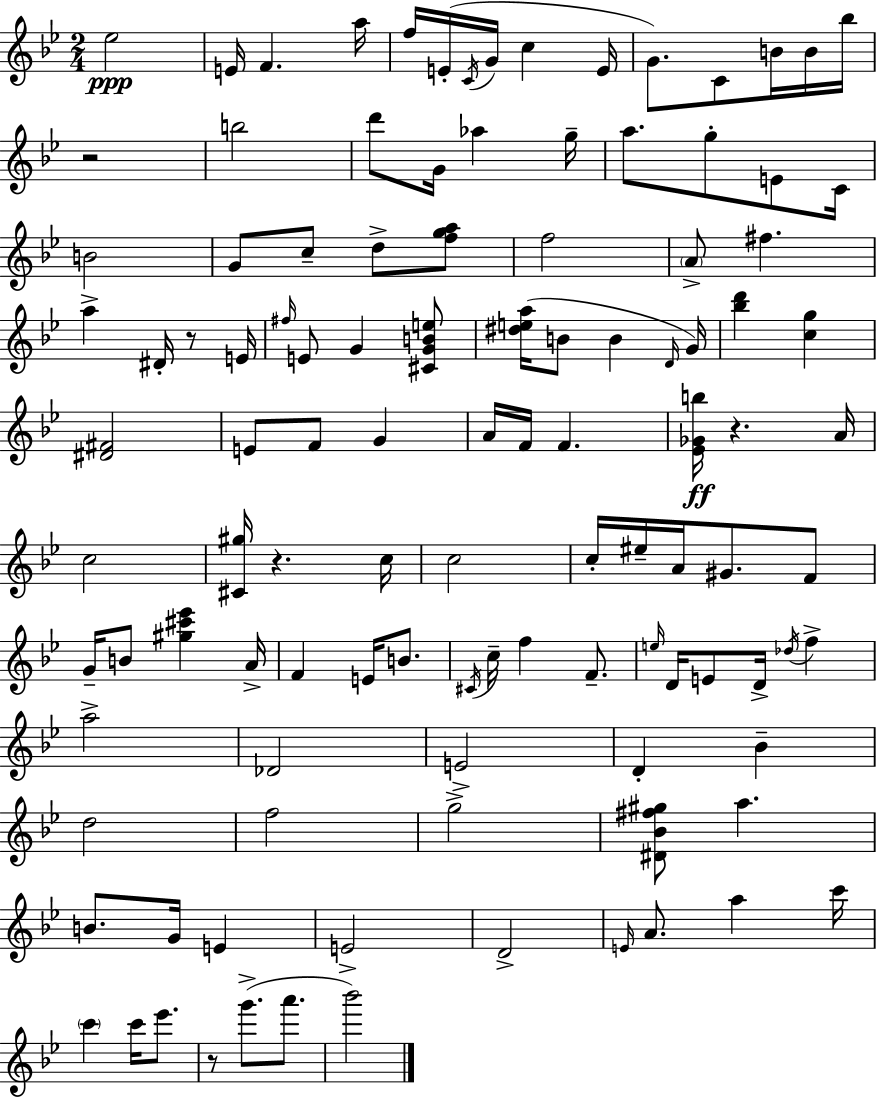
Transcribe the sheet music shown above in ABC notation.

X:1
T:
M:2/4
L:1/8
K:Bb
!ppp!e4 | =E/2 F3 a/2 | f/2 (.=E/2 {/C/2} G/2 c2 =E/2 | G3/2) C =B/2 =B/2 _b/2 |
z4 | =b4 | d' G/2 _a2 !tenuto!g/2 | a3/2 .g =E C/2 |
=B4 | G !tenuto!c !accent!d [fga] | f4 | !accent!A ^f3 |
!accent!a2 .^D/2 z =E/2 | {^f/2} =E G2 [^CG=B=e] | ([^d=ea]/2 =B =B2 {=D/2} G/2) | [bd']2 [cg]2 |
[^D^F]4 | =E F G2 | A/2 F/2 F3 | !ff![E_G=b]/2 z3 A/2 |
c4 | [^C^g]/2 z3 =c/2 | c4 | .c/2 !tenuto!^e/2 A/2 ^G3/2 F |
!tenuto!G/2 =B [^g^c'e']2 !accent!A/2 | F2 =E/2 =B3/2 | {/^C/2} !tenuto!=c/2 f2 !tenuto!F3/2 | {=e/2} D/2 =E !accent!D/2 {/_d/2} !accent!f2 |
!accent!a4 | _D4 | !accent!=E4 | .D2 !tenuto!B2 |
d4 | f4 | !accent!g4 | [^DB^f^g] a3 |
=B3/2 G/2 =E2 | !accent!=E4 | !accent!D4 | {=E/2} A3/2 a2 c'/2 |
c'2 c'/2 e'3/2 | z (!accent!g'3/2 a'3/2 | b'4) |]